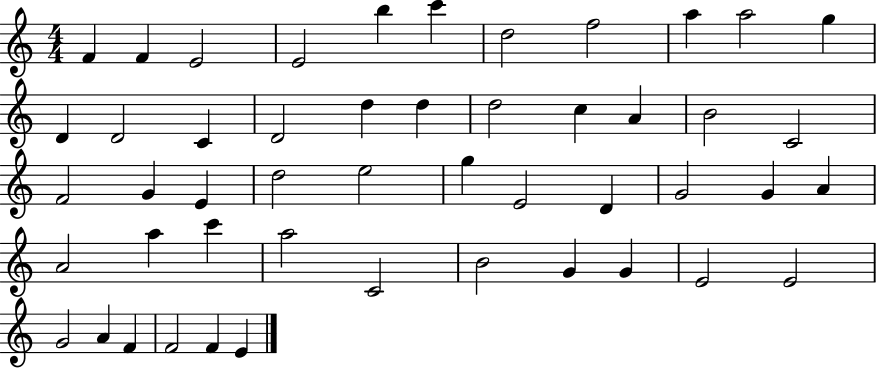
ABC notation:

X:1
T:
M:4/4
L:1/8
K:C
F2 F2 E4 | E4 b2 c'2 | d4 f4 | a2 a4 g2 |
D2 D4 C2 | D4 d2 d2 | d4 c2 A2 | B4 C4 |
F4 G2 E2 | d4 e4 | g2 E4 D2 | G4 G2 A2 |
A4 a2 c'2 | a4 C4 | B4 G2 G2 | E4 E4 |
G4 A2 F2 | F4 F2 E2 |]